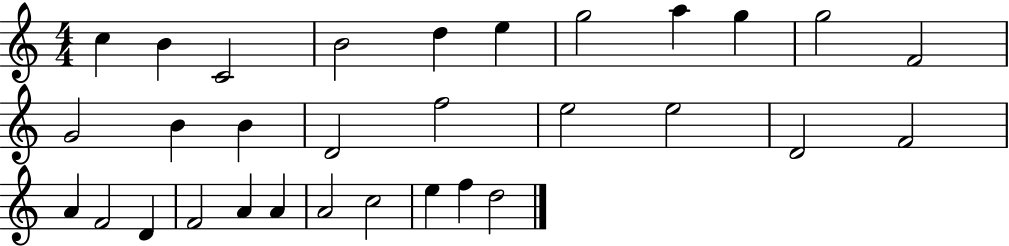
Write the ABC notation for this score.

X:1
T:
M:4/4
L:1/8
K:C
c2 B2 C4 | B4 d2 e2 | g4 a2 g2 | g4 F4 |
G4 B2 B2 | D4 f4 | e4 e4 | D4 F4 |
A2 F4 D2 | F4 A2 A2 | A4 c4 | e2 f2 d4 |]